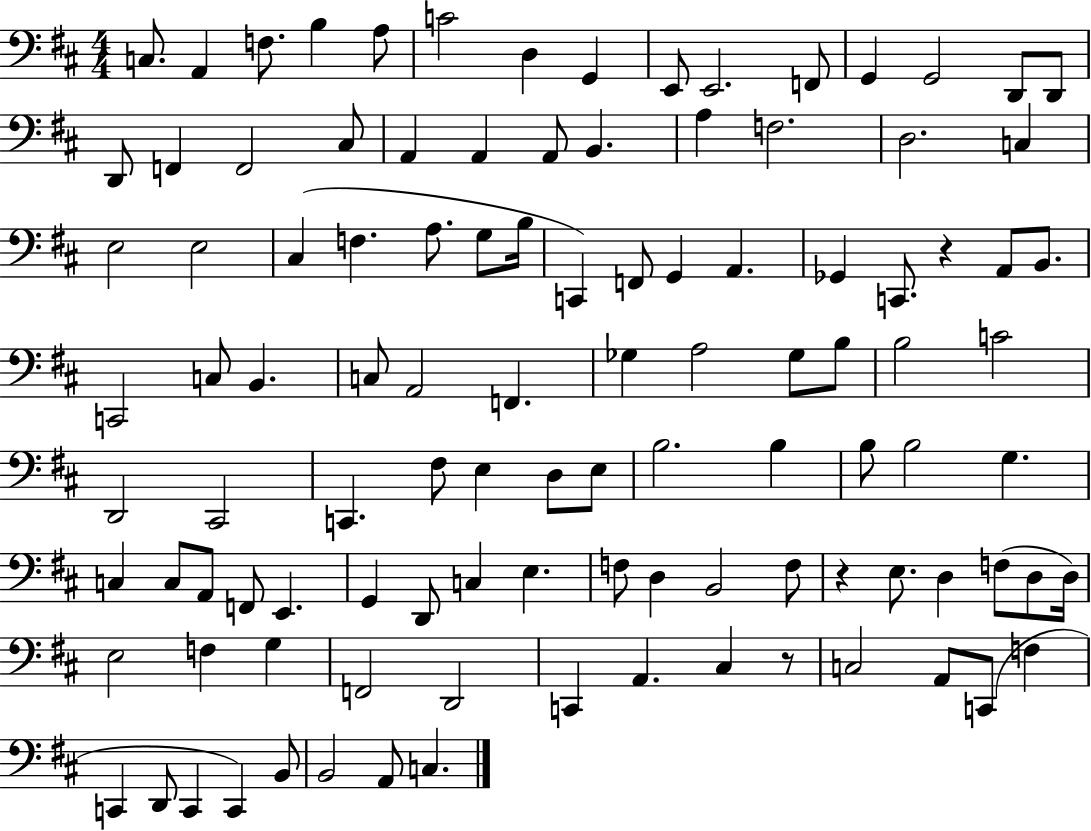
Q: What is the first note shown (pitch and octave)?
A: C3